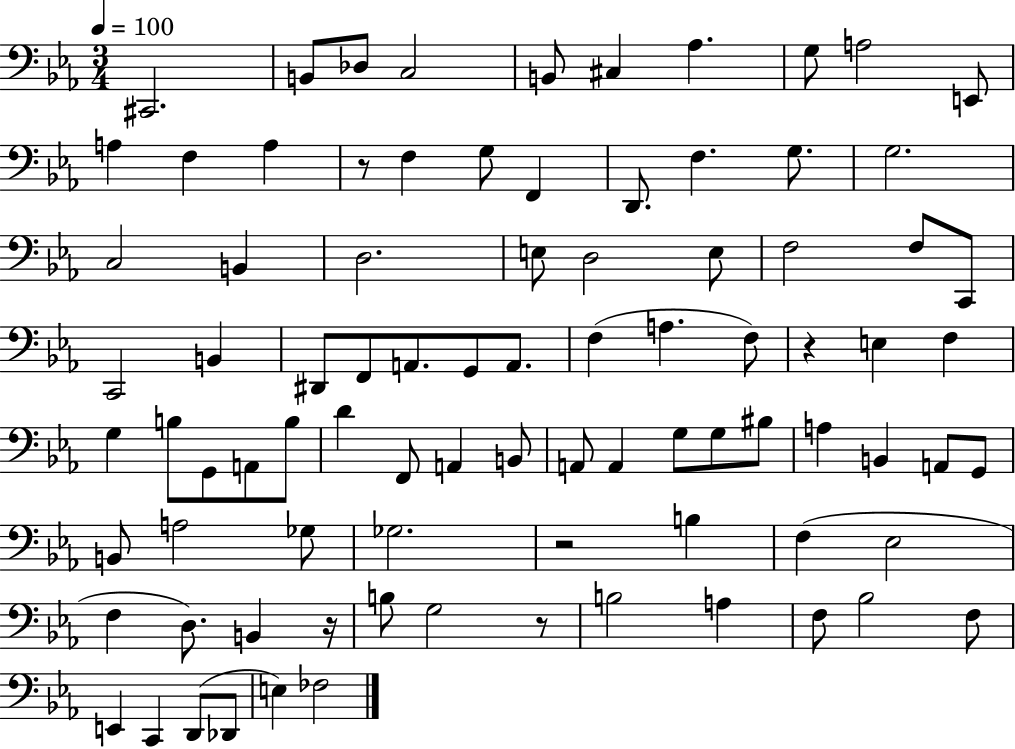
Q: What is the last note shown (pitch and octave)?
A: Fb3